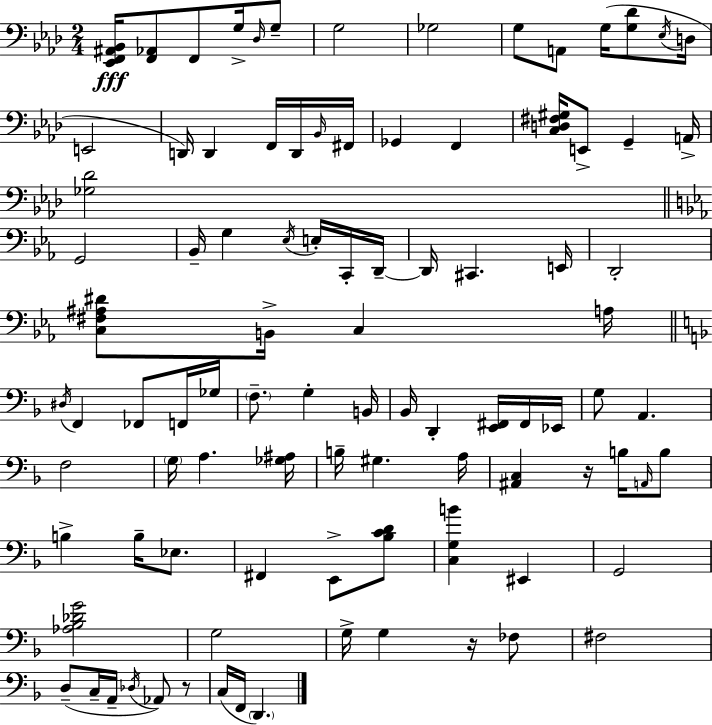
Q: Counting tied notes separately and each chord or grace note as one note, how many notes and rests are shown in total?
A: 95